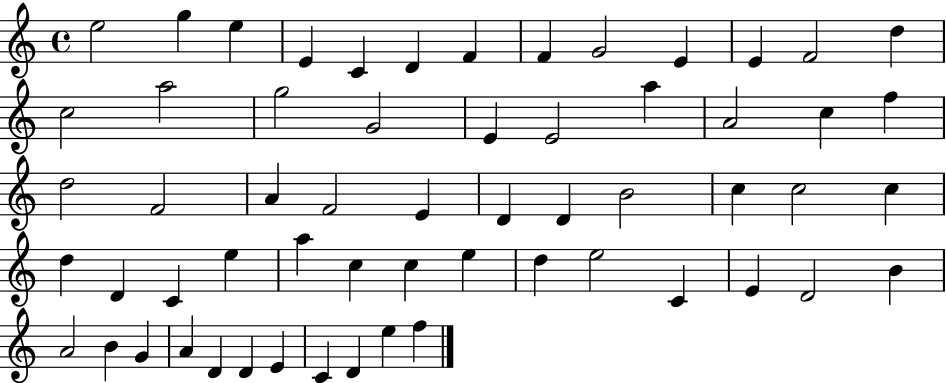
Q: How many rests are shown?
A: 0